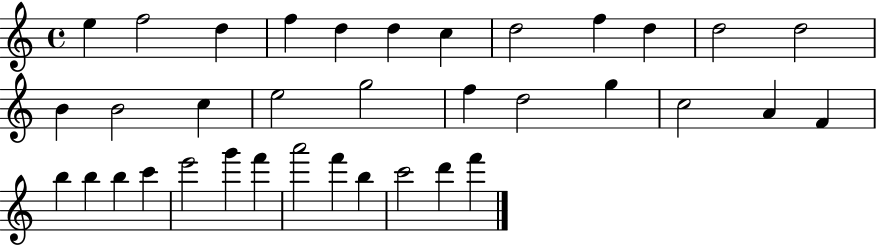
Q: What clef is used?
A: treble